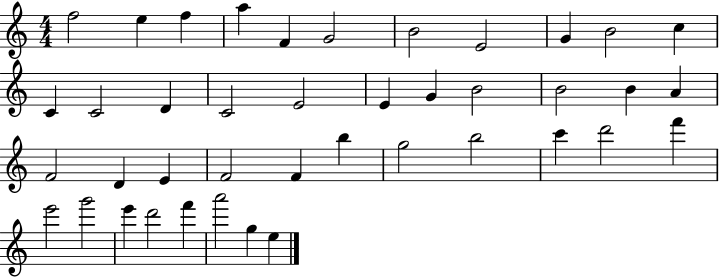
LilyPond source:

{
  \clef treble
  \numericTimeSignature
  \time 4/4
  \key c \major
  f''2 e''4 f''4 | a''4 f'4 g'2 | b'2 e'2 | g'4 b'2 c''4 | \break c'4 c'2 d'4 | c'2 e'2 | e'4 g'4 b'2 | b'2 b'4 a'4 | \break f'2 d'4 e'4 | f'2 f'4 b''4 | g''2 b''2 | c'''4 d'''2 f'''4 | \break e'''2 g'''2 | e'''4 d'''2 f'''4 | a'''2 g''4 e''4 | \bar "|."
}